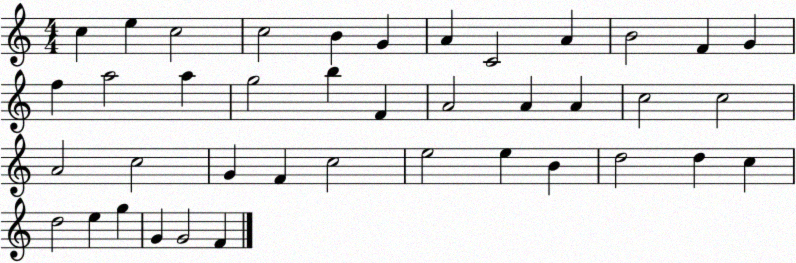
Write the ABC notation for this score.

X:1
T:
M:4/4
L:1/8
K:C
c2 e2 c4 | c4 B2 G2 | A2 C4 A2 | B4 F2 G2 |
f2 a4 a2 | g4 b2 F2 | A4 A2 A2 | c4 c4 |
A4 c4 | G2 F2 c4 | e4 e2 B2 | d4 d2 c2 |
d4 e2 g2 | G2 G4 F2 |]